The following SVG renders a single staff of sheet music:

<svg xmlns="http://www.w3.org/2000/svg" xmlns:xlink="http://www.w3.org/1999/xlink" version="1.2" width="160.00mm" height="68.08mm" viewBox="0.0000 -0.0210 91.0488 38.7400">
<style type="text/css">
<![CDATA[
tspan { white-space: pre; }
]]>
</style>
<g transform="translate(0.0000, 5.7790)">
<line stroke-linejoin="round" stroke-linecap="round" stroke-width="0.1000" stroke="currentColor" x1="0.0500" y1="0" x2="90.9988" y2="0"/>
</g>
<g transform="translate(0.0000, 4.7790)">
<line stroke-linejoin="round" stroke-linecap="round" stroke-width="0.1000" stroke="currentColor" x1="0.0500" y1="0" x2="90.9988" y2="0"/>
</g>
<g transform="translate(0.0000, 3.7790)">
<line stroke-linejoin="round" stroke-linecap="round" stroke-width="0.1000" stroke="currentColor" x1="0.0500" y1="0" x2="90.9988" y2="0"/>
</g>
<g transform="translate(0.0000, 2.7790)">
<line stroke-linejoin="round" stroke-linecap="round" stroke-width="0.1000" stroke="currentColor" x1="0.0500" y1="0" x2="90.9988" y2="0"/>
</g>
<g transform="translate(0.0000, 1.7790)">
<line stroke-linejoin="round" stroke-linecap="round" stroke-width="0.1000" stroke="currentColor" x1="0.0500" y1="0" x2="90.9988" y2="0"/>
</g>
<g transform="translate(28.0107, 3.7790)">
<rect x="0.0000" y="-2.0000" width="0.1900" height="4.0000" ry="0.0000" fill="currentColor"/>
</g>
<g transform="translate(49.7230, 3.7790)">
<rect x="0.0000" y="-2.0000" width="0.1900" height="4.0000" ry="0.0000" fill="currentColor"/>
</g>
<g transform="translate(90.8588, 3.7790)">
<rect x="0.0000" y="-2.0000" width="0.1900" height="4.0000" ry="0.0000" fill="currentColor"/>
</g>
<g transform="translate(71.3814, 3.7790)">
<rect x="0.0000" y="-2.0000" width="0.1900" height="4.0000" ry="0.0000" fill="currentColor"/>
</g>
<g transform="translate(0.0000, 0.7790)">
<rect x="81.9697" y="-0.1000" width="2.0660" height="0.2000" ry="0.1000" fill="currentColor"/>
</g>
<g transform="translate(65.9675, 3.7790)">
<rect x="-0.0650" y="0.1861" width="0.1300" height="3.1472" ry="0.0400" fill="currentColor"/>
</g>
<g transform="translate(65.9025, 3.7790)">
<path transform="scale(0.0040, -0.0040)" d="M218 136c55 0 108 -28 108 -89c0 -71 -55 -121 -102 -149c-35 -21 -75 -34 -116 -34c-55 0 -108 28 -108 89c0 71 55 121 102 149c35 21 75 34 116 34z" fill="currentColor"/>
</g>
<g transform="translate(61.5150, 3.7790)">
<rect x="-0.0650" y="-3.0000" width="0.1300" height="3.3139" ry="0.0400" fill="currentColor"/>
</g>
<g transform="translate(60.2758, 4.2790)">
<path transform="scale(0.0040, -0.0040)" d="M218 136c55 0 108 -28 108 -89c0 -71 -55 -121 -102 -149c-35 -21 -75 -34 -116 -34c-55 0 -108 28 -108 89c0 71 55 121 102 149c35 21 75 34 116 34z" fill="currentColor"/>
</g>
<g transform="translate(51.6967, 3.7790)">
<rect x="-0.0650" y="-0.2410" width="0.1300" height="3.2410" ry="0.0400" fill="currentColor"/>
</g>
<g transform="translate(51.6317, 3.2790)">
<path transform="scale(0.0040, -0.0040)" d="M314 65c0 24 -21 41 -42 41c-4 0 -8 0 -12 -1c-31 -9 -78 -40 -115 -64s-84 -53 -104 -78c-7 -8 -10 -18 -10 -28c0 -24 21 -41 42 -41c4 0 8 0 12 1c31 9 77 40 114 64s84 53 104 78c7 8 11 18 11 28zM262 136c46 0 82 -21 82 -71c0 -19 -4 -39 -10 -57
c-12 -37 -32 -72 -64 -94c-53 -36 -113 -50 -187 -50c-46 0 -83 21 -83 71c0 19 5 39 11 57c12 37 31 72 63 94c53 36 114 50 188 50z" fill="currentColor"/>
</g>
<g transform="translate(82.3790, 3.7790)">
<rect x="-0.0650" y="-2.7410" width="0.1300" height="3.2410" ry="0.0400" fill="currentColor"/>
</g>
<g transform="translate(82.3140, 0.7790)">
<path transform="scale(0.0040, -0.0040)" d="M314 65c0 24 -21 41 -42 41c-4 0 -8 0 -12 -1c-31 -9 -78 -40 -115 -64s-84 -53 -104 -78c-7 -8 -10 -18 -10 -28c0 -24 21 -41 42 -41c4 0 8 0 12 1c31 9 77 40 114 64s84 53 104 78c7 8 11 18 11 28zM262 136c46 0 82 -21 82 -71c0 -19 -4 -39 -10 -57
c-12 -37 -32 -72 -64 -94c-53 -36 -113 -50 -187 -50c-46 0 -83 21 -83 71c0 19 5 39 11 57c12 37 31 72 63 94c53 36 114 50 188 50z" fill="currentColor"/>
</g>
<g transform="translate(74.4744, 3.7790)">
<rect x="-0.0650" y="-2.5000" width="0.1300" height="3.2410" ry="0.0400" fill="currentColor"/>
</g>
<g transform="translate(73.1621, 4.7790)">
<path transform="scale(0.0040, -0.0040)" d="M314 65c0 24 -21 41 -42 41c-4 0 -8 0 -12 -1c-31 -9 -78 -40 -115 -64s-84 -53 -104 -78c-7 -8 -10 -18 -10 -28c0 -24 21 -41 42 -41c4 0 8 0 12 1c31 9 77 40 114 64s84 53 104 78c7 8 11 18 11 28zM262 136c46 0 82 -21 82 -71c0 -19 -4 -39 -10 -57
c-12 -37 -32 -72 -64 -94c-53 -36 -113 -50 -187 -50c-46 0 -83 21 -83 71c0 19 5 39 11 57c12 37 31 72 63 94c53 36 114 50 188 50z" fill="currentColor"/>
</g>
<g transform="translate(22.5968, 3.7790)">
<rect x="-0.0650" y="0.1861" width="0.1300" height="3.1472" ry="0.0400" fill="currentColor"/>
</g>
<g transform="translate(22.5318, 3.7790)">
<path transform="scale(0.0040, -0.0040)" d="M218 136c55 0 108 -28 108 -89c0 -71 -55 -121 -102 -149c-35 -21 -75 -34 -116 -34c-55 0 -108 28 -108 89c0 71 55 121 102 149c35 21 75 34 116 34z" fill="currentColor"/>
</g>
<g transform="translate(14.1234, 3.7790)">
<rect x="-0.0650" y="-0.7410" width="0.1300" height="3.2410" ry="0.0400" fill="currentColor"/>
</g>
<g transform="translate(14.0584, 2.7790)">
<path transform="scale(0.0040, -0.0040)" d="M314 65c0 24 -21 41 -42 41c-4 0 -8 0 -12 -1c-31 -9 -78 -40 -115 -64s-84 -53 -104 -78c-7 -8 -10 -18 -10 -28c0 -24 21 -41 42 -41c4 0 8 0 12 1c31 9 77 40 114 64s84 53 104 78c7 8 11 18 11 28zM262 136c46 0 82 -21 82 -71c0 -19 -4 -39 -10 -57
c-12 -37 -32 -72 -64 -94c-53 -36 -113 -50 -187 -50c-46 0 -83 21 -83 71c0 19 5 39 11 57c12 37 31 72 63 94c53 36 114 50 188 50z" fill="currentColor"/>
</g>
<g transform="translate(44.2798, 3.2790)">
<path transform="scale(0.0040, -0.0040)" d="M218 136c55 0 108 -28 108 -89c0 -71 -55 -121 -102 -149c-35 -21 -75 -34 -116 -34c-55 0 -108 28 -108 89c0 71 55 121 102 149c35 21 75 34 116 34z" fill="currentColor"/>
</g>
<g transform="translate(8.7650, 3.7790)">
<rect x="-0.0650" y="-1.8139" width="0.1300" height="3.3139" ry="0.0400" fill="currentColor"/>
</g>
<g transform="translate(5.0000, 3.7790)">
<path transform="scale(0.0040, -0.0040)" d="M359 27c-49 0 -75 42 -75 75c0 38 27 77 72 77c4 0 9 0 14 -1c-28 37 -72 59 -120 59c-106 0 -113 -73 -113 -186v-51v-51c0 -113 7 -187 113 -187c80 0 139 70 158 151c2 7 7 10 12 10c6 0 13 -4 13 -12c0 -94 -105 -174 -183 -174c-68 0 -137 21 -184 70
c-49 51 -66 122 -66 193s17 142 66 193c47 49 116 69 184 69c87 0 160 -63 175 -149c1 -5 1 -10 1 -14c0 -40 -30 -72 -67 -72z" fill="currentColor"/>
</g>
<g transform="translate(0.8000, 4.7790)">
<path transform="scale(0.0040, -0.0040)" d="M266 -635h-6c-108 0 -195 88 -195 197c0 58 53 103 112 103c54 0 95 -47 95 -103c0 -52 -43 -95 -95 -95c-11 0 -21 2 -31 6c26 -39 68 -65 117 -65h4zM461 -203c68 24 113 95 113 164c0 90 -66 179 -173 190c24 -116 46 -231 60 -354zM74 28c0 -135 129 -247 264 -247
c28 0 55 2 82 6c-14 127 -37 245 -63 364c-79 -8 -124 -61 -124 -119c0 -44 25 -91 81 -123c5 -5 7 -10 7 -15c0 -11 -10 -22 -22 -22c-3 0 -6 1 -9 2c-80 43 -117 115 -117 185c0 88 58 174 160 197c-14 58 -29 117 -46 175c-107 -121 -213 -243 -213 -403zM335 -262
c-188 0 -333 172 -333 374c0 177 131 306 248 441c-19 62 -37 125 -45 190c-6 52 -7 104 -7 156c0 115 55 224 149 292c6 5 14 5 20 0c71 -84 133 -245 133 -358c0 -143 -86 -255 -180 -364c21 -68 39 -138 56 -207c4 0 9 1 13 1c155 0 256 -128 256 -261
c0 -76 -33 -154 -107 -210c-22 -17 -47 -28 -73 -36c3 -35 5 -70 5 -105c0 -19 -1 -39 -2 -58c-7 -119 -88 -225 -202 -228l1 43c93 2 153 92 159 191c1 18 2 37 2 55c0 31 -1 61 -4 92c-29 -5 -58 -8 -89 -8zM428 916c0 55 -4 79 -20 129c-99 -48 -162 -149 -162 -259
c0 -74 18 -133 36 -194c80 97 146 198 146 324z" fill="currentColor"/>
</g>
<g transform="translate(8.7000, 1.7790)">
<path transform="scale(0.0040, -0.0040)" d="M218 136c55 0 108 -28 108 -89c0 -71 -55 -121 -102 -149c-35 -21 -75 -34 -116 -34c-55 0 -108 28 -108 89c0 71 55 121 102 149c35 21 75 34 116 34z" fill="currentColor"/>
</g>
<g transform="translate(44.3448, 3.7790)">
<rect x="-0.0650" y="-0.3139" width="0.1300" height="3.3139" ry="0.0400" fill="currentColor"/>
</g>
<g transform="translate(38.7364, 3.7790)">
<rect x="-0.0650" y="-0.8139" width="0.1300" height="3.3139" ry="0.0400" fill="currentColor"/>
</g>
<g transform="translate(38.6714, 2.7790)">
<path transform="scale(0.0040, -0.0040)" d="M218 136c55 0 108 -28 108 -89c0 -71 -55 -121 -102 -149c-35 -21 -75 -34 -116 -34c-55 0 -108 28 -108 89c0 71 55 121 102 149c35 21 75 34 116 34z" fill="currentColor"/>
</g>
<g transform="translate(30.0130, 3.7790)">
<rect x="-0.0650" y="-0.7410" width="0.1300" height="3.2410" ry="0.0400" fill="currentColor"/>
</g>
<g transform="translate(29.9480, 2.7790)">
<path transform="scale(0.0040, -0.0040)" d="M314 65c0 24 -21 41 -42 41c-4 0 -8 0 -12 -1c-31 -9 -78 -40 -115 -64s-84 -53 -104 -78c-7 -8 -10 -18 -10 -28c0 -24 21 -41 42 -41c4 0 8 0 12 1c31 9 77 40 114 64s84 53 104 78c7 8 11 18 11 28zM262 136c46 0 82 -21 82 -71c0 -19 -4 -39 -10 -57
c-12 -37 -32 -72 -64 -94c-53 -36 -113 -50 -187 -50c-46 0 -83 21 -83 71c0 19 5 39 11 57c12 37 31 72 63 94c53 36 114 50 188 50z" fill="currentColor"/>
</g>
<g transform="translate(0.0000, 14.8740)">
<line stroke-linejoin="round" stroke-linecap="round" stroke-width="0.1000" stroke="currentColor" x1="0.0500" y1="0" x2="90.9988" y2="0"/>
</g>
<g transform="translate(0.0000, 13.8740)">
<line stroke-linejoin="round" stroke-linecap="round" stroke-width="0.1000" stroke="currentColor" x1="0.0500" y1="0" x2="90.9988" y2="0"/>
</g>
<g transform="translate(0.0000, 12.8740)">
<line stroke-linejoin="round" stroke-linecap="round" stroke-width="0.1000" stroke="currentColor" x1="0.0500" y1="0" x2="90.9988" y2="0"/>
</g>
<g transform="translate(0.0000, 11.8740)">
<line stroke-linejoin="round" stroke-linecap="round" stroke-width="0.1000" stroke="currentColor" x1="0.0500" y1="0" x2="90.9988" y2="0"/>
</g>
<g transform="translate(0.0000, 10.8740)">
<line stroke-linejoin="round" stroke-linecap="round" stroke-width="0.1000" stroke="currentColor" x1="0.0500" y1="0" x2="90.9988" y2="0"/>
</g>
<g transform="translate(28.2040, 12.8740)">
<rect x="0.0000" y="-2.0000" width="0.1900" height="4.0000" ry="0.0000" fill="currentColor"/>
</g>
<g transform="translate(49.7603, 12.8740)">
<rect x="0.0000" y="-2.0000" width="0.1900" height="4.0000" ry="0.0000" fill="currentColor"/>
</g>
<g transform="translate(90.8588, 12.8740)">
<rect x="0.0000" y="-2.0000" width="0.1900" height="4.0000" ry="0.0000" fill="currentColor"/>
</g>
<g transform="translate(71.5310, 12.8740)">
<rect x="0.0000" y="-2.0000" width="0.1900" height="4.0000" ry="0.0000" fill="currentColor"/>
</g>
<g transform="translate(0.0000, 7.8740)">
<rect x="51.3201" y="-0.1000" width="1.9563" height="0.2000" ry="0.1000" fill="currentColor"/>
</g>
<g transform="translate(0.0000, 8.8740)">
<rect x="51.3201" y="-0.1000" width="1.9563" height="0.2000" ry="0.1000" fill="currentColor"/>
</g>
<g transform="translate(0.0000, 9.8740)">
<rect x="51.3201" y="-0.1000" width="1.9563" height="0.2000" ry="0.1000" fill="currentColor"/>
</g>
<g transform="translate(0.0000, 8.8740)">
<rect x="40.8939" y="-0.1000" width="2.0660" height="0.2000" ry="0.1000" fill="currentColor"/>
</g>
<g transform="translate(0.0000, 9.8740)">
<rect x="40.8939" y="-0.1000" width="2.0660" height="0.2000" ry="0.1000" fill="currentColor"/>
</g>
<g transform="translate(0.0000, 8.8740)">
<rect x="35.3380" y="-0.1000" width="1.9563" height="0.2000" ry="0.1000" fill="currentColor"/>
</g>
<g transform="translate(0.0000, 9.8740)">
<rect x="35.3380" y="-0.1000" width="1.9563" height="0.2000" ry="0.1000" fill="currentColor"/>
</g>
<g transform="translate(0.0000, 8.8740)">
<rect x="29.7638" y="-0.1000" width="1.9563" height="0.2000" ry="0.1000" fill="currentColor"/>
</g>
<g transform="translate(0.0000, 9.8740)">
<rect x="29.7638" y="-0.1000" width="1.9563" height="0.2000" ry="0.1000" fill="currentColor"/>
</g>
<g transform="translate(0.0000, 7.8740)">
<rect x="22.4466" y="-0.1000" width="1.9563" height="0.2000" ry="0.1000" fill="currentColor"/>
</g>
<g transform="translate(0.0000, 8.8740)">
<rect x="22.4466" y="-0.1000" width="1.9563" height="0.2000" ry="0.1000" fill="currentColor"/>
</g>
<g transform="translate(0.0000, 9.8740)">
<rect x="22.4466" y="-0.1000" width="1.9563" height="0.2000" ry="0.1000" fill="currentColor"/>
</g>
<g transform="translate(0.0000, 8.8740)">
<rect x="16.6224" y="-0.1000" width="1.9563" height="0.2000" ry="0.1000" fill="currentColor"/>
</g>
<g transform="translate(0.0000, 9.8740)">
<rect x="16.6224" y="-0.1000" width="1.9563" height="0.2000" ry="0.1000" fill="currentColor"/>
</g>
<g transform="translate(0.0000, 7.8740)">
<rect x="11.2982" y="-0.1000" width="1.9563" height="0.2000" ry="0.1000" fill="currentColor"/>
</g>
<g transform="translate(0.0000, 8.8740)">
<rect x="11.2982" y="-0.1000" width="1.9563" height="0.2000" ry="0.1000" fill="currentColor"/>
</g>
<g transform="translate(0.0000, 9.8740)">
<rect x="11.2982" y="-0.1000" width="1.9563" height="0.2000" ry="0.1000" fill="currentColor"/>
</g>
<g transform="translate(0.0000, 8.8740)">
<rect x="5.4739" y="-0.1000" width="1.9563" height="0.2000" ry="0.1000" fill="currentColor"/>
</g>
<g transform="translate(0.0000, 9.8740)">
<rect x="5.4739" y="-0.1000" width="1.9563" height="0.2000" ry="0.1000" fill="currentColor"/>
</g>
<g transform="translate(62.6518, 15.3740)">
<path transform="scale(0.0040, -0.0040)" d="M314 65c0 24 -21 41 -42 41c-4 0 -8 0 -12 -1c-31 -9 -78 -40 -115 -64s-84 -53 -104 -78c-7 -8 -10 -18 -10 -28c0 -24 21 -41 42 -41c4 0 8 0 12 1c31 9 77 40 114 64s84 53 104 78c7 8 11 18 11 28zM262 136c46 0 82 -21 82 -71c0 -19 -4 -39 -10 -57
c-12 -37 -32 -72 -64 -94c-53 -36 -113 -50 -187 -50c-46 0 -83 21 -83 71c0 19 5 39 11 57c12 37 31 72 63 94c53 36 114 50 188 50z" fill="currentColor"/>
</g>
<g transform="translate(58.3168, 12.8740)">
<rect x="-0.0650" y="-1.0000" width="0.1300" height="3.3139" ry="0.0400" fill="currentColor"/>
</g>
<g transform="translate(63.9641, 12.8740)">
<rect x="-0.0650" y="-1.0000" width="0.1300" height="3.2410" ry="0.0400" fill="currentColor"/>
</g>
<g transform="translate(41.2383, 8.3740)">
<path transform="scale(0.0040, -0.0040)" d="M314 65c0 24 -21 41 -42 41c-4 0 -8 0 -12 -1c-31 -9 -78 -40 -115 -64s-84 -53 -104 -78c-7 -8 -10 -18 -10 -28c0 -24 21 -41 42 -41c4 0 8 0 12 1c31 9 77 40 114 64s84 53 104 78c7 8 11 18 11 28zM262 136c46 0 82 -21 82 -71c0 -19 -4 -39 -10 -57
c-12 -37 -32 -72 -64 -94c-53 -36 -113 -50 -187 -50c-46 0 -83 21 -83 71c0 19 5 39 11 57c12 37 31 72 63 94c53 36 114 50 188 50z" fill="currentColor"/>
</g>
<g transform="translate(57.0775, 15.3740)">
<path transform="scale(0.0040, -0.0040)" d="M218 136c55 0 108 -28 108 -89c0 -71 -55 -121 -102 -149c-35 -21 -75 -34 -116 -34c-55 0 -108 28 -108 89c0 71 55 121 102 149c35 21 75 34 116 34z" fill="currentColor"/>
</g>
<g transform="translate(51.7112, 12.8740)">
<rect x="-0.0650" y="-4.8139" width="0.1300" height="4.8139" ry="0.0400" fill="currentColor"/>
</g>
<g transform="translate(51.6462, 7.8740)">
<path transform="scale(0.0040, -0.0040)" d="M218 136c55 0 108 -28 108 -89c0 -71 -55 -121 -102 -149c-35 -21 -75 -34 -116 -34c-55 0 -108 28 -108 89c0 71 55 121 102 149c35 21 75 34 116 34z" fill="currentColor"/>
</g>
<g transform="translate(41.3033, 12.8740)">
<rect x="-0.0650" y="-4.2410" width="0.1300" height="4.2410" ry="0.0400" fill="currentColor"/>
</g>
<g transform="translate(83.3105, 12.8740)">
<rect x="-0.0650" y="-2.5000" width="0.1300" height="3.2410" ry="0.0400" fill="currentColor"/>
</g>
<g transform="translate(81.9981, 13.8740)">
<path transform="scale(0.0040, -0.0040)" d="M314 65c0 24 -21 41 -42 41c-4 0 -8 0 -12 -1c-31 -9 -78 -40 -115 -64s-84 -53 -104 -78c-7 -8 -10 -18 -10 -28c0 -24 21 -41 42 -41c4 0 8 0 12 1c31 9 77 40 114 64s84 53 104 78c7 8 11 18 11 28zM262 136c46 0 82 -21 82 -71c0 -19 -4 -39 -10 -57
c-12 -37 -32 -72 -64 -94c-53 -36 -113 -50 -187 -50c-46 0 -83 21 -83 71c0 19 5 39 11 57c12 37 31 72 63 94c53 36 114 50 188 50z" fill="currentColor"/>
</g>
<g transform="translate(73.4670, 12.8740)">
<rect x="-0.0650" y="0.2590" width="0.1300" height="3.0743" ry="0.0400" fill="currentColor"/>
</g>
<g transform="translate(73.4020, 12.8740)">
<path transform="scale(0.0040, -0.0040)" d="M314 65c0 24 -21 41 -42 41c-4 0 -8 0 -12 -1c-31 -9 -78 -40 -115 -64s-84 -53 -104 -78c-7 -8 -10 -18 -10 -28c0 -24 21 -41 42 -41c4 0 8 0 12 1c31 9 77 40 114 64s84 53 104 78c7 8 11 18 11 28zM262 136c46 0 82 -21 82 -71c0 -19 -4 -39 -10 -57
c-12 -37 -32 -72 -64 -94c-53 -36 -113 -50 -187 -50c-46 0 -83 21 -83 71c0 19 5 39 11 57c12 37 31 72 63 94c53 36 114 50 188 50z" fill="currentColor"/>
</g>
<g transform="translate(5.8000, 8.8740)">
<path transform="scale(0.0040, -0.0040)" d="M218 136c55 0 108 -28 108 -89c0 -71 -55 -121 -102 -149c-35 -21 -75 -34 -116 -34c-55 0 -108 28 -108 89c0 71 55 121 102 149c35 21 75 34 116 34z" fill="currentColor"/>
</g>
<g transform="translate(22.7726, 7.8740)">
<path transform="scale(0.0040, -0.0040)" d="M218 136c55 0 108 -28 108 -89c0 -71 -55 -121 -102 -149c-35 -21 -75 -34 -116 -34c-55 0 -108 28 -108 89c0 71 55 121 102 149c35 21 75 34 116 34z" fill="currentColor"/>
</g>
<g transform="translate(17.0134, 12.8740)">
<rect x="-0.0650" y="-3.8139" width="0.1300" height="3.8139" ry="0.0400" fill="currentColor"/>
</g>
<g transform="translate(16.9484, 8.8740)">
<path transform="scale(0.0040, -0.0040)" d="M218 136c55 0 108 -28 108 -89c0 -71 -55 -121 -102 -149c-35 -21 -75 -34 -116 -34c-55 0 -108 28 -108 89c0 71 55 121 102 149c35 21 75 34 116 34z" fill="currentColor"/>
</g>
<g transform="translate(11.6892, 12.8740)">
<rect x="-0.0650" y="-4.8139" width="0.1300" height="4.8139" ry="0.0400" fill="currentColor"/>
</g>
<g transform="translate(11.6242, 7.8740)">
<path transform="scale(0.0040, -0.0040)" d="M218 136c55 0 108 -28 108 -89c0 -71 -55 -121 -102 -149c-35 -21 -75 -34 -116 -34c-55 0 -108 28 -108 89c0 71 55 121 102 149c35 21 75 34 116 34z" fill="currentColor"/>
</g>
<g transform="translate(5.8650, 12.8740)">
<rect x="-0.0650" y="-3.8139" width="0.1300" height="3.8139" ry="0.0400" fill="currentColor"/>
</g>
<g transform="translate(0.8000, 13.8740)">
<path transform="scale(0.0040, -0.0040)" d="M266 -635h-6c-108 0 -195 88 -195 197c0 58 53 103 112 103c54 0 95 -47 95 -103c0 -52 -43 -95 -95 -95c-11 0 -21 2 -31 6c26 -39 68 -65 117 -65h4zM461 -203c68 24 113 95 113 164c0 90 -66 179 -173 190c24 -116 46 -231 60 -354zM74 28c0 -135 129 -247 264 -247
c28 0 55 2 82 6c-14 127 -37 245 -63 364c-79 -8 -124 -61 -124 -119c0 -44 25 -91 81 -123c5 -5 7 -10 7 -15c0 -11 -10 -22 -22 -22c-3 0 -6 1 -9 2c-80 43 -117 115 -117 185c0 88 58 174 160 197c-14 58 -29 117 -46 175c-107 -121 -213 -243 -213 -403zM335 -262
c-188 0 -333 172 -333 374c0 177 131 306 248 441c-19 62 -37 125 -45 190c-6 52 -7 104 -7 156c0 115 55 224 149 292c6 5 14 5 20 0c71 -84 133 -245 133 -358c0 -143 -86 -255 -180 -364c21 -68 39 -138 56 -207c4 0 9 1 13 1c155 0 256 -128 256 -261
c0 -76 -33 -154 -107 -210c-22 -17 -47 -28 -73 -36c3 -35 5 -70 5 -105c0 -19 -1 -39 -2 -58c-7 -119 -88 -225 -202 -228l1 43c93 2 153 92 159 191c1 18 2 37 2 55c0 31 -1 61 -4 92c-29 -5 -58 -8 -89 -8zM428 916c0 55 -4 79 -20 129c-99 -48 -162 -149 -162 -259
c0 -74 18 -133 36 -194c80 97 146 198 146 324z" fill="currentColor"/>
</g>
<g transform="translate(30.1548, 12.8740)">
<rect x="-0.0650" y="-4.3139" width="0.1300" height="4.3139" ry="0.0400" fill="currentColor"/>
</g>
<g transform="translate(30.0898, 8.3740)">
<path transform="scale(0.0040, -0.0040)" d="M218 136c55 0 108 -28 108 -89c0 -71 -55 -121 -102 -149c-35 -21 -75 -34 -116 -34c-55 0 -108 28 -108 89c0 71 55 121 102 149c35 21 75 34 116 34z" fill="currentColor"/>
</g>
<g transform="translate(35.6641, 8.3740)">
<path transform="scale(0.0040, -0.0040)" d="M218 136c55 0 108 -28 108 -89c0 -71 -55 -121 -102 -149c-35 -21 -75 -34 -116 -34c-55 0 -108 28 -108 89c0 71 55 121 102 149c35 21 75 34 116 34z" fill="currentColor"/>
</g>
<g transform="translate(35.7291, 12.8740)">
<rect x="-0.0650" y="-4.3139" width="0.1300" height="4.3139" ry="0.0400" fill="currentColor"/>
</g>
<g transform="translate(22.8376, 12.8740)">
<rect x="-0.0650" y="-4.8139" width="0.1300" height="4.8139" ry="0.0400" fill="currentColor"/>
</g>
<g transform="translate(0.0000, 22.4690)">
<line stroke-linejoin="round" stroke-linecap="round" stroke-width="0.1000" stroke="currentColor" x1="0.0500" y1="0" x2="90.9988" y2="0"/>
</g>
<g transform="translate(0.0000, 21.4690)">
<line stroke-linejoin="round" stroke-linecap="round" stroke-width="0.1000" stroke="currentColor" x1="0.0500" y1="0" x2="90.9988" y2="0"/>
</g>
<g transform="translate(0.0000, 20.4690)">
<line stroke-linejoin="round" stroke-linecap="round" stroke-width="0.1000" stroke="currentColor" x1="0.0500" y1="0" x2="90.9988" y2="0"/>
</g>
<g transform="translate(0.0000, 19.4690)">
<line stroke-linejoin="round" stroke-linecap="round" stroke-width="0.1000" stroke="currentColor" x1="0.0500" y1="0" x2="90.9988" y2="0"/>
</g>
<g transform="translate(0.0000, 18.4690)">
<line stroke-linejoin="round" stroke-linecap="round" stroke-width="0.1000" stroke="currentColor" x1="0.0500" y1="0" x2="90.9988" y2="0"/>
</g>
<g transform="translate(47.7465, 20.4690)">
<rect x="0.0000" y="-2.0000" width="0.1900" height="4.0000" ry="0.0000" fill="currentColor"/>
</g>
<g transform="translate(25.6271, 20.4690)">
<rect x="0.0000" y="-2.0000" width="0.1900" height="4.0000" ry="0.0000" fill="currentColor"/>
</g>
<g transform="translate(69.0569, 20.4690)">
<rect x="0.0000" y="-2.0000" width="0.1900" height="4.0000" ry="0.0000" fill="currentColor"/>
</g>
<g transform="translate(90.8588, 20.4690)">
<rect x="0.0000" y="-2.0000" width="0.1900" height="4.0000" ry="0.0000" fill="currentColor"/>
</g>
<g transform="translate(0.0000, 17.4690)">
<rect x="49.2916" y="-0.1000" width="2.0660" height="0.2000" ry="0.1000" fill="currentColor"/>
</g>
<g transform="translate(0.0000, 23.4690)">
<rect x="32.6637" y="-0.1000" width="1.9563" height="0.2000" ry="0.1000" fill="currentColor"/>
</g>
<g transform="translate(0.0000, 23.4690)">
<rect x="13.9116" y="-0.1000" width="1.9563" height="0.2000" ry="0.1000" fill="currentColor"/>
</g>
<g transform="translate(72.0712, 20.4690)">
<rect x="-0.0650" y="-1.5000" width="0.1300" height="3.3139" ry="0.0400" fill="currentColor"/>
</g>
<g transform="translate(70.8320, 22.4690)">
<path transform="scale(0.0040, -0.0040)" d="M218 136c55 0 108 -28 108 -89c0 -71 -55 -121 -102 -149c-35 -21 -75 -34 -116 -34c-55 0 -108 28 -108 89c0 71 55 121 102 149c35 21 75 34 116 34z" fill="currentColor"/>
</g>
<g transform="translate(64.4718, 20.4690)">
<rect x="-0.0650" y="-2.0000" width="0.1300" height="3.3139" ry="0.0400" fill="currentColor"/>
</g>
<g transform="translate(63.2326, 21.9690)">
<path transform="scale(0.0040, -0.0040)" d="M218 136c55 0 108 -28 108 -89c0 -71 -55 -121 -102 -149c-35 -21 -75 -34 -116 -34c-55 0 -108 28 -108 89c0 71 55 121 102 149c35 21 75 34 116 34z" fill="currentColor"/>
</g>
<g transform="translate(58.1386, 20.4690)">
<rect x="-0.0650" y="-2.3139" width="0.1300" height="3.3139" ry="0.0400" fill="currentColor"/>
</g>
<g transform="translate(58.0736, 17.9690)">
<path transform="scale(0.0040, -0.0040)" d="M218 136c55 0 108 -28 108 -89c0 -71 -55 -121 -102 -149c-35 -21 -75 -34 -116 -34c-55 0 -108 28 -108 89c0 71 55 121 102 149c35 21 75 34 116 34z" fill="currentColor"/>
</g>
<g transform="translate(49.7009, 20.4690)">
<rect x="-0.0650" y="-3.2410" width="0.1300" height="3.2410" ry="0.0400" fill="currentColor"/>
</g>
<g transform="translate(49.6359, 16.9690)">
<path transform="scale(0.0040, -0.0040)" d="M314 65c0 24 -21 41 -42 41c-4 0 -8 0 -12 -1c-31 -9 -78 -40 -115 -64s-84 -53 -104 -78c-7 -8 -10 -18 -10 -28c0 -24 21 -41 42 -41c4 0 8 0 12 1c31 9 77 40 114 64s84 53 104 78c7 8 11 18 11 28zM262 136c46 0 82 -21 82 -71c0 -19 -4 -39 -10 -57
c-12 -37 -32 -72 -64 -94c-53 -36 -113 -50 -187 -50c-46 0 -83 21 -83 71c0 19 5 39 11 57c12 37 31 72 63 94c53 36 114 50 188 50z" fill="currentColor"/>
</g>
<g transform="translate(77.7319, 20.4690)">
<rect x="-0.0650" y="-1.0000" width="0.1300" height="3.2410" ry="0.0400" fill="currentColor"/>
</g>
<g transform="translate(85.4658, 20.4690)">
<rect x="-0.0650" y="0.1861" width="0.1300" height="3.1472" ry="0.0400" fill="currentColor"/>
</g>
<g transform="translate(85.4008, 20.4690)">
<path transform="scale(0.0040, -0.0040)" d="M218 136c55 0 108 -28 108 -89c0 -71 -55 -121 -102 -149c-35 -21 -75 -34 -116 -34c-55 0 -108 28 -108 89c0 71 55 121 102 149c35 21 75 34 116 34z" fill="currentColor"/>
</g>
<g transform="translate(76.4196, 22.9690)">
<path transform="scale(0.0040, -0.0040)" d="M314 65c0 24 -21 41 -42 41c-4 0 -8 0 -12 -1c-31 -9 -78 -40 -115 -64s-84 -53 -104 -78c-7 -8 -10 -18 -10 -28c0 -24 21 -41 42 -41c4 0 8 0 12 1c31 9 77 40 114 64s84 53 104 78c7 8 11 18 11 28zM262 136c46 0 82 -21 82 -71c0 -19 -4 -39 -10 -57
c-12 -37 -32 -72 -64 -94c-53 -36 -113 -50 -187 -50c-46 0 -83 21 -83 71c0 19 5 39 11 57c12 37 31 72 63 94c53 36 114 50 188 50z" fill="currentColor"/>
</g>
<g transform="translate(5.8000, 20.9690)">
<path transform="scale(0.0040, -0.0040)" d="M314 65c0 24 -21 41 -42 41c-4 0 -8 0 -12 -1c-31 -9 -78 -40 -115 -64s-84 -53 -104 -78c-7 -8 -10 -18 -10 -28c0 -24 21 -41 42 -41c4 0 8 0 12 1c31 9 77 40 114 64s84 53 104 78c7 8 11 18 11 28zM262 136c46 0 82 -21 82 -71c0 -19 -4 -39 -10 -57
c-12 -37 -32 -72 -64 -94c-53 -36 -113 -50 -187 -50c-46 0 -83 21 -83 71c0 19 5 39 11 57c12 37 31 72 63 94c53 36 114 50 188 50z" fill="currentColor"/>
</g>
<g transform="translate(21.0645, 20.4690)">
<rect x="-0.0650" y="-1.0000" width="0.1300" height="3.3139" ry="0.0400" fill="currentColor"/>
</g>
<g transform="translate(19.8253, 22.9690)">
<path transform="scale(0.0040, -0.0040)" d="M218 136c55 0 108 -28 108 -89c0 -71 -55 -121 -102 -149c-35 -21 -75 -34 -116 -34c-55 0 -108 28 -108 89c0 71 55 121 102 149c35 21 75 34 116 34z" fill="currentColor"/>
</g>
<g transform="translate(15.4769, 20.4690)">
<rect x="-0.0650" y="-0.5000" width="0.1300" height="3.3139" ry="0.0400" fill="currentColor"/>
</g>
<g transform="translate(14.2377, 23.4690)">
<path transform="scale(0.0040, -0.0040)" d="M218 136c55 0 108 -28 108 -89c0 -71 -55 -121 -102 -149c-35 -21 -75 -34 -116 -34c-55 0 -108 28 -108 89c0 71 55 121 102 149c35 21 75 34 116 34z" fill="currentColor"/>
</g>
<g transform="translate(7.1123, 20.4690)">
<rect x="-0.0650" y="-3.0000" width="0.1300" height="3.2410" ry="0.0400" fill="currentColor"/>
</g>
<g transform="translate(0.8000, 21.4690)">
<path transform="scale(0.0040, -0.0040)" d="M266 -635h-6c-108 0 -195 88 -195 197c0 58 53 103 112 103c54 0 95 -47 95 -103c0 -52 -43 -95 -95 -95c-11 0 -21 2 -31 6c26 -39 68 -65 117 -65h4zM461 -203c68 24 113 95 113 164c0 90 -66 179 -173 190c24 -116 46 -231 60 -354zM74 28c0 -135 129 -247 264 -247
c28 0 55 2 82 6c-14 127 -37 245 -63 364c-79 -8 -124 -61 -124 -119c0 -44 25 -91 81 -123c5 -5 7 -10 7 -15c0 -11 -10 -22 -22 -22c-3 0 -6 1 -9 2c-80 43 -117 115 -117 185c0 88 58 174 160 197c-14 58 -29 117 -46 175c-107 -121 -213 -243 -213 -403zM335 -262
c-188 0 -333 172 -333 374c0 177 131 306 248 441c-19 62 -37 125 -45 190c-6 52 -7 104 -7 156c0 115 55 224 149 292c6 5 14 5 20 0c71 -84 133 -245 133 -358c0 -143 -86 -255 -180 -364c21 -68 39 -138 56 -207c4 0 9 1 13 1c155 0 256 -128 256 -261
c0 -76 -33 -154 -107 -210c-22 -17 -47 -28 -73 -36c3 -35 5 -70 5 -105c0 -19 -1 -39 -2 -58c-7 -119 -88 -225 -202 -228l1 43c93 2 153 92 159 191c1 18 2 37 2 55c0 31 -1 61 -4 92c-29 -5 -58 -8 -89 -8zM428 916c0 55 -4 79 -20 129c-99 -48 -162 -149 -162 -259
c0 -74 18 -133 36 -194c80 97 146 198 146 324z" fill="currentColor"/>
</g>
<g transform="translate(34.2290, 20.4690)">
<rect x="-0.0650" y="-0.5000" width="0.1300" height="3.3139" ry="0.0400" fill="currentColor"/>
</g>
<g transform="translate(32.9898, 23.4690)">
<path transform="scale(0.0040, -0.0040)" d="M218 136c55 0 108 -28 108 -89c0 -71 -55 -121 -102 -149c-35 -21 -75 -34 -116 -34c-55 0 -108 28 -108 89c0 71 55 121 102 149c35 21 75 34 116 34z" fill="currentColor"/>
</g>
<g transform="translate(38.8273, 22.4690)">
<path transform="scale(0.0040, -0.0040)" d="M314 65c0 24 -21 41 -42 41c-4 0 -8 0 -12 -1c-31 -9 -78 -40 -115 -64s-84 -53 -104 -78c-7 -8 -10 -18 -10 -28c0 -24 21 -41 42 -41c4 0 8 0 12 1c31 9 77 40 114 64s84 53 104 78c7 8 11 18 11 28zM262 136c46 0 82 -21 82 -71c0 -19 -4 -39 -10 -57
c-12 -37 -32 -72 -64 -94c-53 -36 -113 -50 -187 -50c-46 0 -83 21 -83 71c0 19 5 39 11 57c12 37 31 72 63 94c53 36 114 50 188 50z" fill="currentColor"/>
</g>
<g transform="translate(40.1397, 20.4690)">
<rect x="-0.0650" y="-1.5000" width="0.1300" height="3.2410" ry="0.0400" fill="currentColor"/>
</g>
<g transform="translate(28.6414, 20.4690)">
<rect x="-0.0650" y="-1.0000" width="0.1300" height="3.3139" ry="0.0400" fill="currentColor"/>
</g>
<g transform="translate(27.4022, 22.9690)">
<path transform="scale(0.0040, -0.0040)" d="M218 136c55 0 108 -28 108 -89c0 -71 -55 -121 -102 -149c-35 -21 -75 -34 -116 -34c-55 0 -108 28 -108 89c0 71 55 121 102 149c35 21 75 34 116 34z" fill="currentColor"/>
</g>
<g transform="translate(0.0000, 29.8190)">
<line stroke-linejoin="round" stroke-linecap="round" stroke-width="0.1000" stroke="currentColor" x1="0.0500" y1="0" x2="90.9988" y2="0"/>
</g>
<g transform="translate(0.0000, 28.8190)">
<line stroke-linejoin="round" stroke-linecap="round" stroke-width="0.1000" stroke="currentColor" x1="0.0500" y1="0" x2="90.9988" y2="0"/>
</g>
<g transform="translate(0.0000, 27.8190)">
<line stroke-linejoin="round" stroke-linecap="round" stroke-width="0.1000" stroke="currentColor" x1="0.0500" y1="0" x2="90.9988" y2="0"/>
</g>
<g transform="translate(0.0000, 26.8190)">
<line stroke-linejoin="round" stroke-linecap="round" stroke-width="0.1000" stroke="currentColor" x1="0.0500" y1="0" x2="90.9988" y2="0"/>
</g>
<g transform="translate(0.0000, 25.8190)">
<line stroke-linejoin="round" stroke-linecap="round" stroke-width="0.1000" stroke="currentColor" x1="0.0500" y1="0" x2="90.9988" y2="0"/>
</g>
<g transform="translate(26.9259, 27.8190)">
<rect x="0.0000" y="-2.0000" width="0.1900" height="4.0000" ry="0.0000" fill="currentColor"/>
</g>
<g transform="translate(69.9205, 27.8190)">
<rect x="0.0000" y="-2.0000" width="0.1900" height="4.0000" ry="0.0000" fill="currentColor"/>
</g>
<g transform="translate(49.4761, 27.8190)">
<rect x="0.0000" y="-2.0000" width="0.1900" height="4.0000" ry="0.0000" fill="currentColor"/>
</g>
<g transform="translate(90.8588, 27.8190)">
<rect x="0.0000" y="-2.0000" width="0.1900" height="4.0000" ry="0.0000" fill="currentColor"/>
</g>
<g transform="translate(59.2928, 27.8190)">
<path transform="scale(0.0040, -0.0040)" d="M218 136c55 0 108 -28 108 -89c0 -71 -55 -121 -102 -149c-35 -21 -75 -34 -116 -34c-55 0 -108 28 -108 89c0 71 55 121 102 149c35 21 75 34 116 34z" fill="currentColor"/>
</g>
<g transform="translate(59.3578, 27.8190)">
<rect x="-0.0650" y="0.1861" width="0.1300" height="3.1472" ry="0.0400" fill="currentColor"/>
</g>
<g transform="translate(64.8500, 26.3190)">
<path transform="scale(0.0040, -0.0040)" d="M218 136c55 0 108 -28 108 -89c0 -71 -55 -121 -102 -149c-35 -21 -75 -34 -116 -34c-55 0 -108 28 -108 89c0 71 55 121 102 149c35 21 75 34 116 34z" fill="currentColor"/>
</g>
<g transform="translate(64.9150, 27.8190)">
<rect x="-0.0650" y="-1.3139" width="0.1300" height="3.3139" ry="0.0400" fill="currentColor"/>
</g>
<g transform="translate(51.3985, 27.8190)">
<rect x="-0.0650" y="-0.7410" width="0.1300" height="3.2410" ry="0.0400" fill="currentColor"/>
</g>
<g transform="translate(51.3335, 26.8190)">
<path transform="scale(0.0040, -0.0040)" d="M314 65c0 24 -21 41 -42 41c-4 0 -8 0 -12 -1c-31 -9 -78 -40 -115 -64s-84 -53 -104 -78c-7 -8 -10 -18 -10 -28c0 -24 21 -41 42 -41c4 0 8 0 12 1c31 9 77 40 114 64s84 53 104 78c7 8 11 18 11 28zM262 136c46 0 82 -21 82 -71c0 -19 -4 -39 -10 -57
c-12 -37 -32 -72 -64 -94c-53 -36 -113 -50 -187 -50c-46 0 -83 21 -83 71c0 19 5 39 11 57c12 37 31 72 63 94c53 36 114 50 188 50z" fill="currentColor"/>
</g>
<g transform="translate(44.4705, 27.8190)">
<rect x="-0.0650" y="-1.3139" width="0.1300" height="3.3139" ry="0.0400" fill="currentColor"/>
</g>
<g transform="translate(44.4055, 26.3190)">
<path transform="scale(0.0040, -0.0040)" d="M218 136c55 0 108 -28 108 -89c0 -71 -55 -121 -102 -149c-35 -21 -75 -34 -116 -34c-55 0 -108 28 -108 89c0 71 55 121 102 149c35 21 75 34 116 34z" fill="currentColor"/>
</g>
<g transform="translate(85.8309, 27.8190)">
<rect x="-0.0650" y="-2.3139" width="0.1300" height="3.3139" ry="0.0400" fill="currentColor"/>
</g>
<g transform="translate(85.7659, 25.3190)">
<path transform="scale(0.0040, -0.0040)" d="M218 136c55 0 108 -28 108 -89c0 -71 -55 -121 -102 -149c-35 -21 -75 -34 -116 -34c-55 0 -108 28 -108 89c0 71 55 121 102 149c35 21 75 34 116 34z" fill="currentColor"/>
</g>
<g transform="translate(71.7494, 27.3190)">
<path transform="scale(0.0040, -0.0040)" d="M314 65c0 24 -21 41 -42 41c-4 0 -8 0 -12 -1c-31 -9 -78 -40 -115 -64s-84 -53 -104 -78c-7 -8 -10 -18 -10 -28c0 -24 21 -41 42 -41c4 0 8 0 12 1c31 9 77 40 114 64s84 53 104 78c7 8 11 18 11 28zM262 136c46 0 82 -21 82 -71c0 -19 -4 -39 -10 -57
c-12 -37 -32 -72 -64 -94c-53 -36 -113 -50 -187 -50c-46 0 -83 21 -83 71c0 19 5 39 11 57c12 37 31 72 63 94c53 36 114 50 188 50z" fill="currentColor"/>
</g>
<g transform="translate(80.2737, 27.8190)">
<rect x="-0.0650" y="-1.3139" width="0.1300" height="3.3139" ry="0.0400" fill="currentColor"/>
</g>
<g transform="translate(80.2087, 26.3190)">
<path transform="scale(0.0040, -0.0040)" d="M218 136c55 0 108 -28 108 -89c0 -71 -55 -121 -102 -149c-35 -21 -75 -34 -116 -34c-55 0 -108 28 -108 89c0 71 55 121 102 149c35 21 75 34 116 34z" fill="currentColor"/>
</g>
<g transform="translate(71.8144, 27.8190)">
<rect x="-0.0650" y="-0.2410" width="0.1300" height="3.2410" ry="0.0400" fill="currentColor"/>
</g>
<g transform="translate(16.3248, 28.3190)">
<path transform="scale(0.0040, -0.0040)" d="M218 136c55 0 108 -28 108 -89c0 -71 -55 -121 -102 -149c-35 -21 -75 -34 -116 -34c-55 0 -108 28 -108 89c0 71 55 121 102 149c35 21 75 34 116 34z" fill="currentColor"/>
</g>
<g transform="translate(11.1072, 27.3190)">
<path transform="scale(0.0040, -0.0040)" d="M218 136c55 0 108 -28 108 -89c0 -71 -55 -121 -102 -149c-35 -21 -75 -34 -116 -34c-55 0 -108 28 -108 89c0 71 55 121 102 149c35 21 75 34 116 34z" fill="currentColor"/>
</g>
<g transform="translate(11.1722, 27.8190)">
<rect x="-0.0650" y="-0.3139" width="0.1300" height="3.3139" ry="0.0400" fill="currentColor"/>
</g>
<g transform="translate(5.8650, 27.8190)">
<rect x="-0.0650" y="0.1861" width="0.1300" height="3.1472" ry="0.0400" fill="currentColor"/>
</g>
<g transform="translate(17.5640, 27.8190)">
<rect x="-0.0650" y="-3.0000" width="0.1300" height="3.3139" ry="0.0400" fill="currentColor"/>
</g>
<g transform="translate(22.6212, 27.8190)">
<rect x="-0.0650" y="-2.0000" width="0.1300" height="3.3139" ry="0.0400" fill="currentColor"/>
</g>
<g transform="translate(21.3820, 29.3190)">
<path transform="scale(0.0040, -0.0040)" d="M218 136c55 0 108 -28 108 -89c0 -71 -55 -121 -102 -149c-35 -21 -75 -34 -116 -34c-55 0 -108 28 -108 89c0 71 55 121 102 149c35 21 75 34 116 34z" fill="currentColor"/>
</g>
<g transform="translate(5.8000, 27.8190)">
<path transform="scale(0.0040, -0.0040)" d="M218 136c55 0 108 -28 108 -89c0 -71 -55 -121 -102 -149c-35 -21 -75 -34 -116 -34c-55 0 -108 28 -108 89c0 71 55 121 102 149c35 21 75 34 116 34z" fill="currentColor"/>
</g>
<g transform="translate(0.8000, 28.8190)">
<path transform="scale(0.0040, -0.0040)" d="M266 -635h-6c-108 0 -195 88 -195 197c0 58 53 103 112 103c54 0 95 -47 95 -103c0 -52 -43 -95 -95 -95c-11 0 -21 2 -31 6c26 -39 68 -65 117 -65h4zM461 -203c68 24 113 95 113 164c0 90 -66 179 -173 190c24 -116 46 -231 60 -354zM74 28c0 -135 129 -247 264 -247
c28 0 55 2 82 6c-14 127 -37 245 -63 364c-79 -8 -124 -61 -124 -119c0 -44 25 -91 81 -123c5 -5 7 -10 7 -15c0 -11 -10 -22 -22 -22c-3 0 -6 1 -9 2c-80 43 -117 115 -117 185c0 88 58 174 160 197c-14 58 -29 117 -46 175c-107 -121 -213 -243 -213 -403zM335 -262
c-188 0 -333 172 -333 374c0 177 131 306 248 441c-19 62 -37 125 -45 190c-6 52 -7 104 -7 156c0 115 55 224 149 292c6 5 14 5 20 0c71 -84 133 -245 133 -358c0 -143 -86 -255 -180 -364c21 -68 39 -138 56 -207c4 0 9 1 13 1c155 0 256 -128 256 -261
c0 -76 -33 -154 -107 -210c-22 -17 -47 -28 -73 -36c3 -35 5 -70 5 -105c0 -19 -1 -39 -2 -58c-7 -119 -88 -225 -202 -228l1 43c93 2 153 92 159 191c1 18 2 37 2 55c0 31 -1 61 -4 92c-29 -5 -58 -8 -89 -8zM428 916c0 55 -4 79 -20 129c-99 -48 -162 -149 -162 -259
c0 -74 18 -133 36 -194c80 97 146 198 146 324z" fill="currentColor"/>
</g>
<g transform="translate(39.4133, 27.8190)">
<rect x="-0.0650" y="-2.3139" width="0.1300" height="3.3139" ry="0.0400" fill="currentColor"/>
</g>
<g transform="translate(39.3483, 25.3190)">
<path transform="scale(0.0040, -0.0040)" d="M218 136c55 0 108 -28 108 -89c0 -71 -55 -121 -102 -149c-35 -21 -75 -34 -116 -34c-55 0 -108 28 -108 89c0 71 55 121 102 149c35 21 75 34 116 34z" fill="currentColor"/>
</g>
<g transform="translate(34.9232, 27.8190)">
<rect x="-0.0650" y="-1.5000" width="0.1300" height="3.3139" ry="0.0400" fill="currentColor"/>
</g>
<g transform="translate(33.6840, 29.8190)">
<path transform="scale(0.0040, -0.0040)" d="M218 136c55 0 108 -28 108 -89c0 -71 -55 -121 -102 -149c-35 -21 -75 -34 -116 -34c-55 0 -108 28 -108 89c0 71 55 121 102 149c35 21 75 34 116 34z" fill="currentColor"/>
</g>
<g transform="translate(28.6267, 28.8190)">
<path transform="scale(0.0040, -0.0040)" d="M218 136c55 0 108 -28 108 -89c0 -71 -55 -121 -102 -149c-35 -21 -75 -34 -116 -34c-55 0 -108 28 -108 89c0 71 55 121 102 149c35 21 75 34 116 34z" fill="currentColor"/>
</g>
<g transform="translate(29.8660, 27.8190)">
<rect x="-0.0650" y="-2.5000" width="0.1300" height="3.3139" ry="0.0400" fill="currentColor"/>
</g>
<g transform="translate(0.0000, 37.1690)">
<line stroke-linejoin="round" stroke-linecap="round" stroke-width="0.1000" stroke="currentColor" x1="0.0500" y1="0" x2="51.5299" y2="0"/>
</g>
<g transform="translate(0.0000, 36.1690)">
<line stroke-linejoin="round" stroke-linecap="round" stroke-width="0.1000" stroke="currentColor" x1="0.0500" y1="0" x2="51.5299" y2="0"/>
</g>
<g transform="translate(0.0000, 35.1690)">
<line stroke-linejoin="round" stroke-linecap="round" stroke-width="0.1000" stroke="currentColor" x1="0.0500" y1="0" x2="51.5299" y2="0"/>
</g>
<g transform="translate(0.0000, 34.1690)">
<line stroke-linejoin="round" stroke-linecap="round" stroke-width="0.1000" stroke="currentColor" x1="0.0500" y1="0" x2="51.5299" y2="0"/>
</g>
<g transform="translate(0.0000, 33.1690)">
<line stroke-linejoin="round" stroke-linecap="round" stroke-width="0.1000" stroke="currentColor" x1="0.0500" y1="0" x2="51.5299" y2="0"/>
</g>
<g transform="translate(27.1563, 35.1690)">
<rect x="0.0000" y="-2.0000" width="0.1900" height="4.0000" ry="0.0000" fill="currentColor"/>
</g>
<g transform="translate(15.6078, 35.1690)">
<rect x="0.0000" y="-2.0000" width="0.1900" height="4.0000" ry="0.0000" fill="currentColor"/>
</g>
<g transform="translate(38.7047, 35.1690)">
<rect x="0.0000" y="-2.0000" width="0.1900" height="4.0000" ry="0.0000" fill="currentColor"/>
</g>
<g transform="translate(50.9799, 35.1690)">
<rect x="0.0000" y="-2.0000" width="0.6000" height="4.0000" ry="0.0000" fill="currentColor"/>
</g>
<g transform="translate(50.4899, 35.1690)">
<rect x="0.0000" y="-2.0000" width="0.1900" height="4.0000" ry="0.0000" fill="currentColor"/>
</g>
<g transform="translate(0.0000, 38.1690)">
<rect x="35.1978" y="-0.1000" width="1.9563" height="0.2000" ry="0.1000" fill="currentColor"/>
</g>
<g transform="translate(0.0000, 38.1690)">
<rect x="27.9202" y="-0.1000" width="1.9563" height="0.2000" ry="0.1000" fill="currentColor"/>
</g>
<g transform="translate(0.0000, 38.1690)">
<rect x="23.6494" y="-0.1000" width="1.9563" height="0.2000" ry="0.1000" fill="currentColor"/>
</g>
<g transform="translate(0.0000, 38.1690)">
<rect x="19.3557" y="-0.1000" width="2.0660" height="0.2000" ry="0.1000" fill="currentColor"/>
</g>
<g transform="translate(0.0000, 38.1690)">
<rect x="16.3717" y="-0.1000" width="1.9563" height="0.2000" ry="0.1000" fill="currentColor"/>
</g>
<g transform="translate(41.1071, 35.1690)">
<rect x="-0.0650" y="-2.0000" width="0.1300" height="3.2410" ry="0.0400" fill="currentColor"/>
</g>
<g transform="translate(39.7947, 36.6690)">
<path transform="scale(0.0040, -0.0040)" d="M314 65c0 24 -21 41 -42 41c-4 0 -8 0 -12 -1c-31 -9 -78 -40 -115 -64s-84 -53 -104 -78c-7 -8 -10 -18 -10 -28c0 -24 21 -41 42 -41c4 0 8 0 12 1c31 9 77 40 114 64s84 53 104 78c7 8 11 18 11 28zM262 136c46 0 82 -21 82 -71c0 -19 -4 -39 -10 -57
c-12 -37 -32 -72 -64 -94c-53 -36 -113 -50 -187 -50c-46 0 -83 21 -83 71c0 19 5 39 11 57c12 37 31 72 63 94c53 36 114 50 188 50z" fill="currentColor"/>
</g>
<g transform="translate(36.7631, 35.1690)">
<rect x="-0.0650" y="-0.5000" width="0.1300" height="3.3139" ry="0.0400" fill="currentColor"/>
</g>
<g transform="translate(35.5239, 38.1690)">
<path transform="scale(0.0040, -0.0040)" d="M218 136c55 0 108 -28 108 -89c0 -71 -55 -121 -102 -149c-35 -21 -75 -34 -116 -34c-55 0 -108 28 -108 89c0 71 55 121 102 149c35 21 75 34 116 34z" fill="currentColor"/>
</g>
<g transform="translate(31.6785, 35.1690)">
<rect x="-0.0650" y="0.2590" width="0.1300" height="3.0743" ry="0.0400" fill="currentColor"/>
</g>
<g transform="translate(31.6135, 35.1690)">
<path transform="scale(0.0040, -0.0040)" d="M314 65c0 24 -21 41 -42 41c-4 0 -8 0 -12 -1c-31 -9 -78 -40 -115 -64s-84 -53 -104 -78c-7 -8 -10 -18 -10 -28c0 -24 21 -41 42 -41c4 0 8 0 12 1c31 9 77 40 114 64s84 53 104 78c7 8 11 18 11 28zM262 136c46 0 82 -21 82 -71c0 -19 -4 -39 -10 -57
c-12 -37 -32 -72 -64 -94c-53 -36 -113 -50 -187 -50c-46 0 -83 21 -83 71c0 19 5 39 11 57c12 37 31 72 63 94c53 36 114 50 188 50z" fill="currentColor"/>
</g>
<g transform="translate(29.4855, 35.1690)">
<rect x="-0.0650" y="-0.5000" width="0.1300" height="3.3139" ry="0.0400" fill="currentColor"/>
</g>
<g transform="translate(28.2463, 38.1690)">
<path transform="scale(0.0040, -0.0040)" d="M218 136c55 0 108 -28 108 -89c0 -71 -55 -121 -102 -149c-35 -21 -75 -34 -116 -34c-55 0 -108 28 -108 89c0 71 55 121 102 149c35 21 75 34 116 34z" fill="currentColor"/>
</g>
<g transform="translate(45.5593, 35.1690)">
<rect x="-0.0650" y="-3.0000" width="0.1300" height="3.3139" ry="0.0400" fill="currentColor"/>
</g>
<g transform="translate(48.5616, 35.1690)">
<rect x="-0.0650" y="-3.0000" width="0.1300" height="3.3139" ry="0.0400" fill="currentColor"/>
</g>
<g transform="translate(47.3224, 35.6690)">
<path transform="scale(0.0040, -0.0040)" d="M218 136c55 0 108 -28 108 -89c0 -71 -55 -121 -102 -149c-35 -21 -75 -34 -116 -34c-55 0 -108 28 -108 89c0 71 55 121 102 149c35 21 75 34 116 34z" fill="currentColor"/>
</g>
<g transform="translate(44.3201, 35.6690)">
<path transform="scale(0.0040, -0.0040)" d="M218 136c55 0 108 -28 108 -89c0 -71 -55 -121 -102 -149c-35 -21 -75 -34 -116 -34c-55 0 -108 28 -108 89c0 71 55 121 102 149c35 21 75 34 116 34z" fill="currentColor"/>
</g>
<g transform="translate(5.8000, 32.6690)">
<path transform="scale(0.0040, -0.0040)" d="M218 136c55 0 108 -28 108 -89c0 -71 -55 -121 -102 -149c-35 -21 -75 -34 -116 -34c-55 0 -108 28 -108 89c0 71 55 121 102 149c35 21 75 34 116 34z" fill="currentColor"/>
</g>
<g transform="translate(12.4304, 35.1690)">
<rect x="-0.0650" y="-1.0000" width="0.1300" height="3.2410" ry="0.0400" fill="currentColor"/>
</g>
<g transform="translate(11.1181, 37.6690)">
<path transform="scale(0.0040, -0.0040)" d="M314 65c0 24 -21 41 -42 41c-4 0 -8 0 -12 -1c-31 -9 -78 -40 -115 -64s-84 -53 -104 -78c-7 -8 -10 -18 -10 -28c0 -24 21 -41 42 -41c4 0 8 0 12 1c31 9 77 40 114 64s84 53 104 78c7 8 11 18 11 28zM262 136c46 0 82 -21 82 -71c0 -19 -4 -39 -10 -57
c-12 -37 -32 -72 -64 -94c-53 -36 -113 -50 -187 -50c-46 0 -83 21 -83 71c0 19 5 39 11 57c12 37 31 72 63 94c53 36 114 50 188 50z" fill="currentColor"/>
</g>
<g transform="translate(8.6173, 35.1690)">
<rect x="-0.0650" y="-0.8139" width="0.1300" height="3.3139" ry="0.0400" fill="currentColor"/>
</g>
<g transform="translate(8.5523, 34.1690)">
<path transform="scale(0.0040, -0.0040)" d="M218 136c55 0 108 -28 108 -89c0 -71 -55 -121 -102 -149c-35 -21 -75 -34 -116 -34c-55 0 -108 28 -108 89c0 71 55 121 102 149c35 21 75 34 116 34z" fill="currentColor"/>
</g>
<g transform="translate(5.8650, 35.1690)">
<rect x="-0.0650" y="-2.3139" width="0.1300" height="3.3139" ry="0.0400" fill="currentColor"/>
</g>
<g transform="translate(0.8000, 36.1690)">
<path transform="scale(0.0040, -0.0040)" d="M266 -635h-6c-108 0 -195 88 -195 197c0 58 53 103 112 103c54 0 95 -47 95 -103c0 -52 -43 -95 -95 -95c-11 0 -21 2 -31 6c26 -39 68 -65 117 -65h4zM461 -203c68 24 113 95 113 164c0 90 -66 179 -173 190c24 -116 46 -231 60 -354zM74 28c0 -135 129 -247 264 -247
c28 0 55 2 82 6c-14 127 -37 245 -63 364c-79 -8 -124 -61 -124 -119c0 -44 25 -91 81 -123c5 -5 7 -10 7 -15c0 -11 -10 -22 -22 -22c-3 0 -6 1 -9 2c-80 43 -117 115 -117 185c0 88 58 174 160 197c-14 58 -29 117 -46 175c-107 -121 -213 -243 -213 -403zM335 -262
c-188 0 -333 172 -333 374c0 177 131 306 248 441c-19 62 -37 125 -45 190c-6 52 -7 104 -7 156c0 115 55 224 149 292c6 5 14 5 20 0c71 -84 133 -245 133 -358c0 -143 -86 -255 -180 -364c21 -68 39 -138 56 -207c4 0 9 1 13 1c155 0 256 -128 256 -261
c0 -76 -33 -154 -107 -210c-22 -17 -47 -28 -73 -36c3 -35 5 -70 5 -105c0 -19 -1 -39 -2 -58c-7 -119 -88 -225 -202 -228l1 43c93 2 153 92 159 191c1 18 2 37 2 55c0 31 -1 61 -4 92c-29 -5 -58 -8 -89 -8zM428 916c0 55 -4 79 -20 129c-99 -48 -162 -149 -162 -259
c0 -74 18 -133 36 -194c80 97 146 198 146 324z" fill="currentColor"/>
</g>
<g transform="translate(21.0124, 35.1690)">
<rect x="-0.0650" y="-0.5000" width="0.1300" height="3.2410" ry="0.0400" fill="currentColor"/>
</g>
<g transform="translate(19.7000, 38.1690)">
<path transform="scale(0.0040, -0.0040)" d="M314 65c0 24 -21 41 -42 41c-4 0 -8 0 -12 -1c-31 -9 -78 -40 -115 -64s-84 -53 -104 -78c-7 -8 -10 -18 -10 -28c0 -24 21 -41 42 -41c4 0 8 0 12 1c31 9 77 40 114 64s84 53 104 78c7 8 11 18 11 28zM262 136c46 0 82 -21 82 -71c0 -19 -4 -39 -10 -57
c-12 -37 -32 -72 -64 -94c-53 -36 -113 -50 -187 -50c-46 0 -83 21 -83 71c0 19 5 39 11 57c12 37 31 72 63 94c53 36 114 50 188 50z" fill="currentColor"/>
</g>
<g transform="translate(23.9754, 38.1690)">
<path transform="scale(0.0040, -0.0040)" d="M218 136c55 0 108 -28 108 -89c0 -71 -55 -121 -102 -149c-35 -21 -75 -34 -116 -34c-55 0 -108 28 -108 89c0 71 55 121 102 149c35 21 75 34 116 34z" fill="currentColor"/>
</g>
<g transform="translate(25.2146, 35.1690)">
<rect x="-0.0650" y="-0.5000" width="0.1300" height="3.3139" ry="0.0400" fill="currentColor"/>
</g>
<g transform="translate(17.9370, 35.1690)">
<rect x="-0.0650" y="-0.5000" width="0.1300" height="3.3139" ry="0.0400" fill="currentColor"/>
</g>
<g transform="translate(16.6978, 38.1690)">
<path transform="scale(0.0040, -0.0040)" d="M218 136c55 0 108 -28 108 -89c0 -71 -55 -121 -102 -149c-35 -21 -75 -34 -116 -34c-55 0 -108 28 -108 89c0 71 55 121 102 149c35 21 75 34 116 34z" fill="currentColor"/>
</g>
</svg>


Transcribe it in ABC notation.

X:1
T:
M:C
L:1/8
K:C
f2 d4 B2 | d4 d2 c2 | c4 A2 B2 | G4 a4 |
c'2 e'2 c'2 e'2 | d'2 d'2 d'4 | e'2 D2 D4 | B4 G4 |
A4 C2 D2 | D2 C2 E4 | b4 g2 F2 | E2 D4 B2 |
B2 c2 A2 F2 | G2 E2 g2 e2 | d4 B2 e2 | c4 e2 g2 |
g2 d2 D4 | C2 C4 C2 | C2 B4 C2 | F4 A2 A2 |]